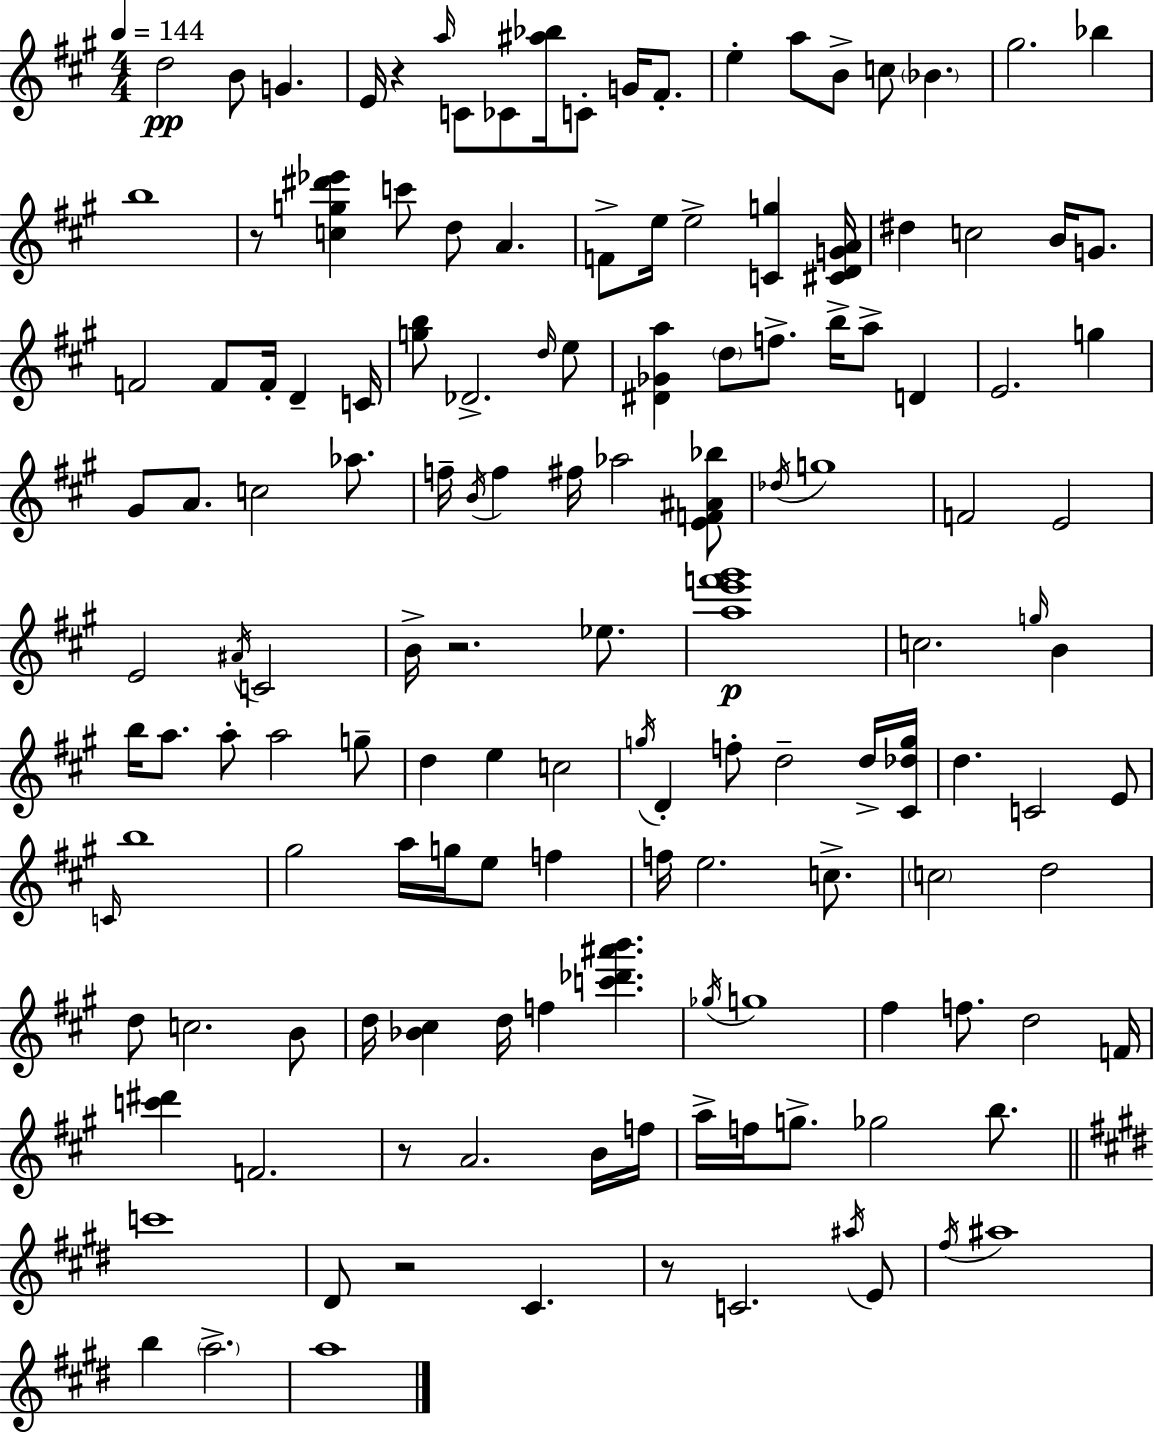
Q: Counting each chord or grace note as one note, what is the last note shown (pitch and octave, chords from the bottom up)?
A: A5